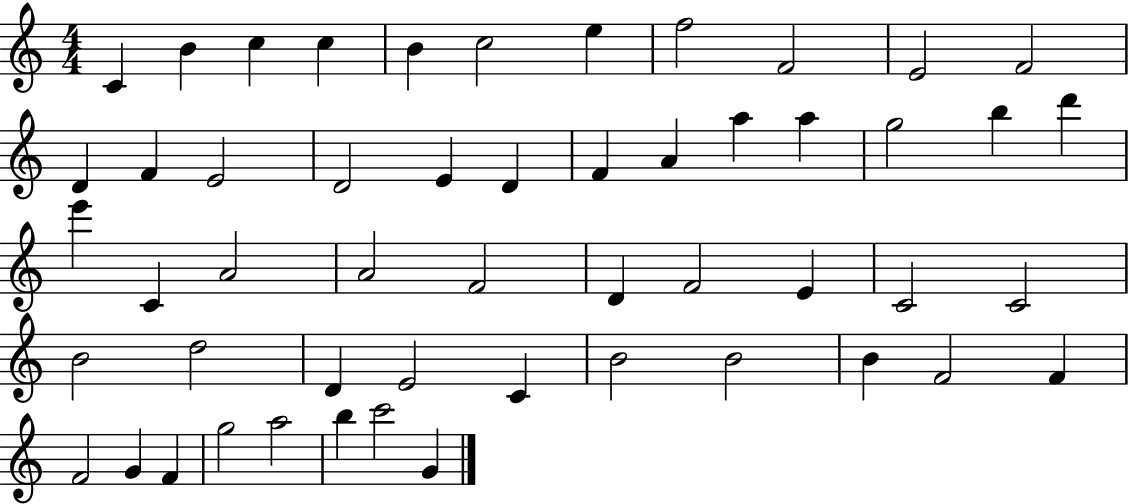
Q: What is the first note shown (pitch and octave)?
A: C4